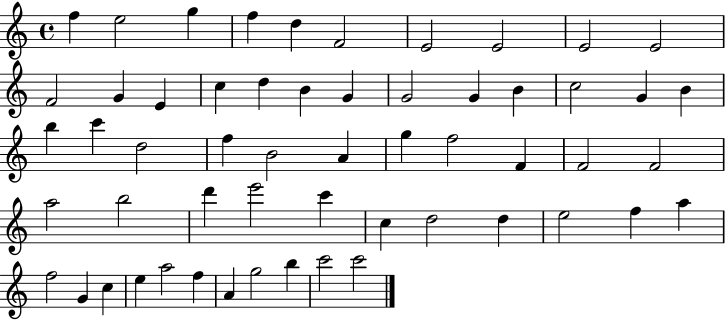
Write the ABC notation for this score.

X:1
T:
M:C
L:1/8
K:C
f2 e4 g2 | f2 d2 F4 | E4 E4 | E4 E4 |
F4 G2 E2 | c2 d2 B2 G2 | G4 G2 B2 | c4 G2 B2 |
b2 c'2 d4 | f2 B4 A2 | g2 f4 F2 | F4 F4 |
a4 b4 | d'2 e'4 c'2 | c2 d4 d2 | e4 f2 a2 |
f4 G2 c2 | e2 a4 f2 | A2 g4 b2 | c'4 c'4 |]